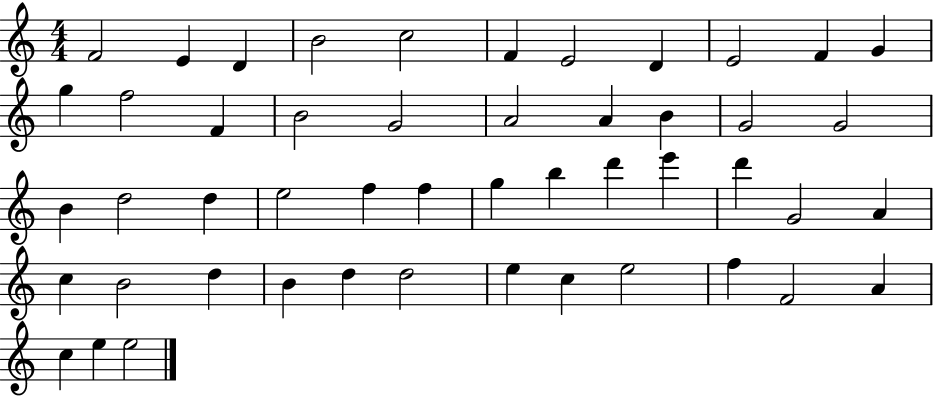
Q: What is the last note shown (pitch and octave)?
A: E5